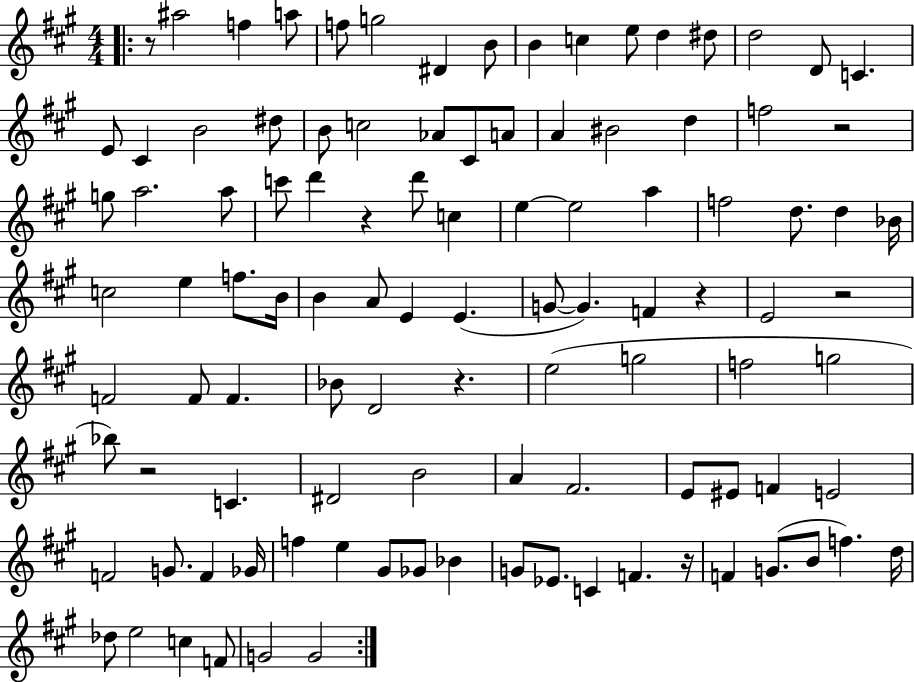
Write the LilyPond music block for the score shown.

{
  \clef treble
  \numericTimeSignature
  \time 4/4
  \key a \major
  \repeat volta 2 { \bar ".|:" r8 ais''2 f''4 a''8 | f''8 g''2 dis'4 b'8 | b'4 c''4 e''8 d''4 dis''8 | d''2 d'8 c'4. | \break e'8 cis'4 b'2 dis''8 | b'8 c''2 aes'8 cis'8 a'8 | a'4 bis'2 d''4 | f''2 r2 | \break g''8 a''2. a''8 | c'''8 d'''4 r4 d'''8 c''4 | e''4~ e''2 a''4 | f''2 d''8. d''4 bes'16 | \break c''2 e''4 f''8. b'16 | b'4 a'8 e'4 e'4.( | g'8~ g'4.) f'4 r4 | e'2 r2 | \break f'2 f'8 f'4. | bes'8 d'2 r4. | e''2( g''2 | f''2 g''2 | \break bes''8) r2 c'4. | dis'2 b'2 | a'4 fis'2. | e'8 eis'8 f'4 e'2 | \break f'2 g'8. f'4 ges'16 | f''4 e''4 gis'8 ges'8 bes'4 | g'8 ees'8. c'4 f'4. r16 | f'4 g'8.( b'8 f''4.) d''16 | \break des''8 e''2 c''4 f'8 | g'2 g'2 | }
}